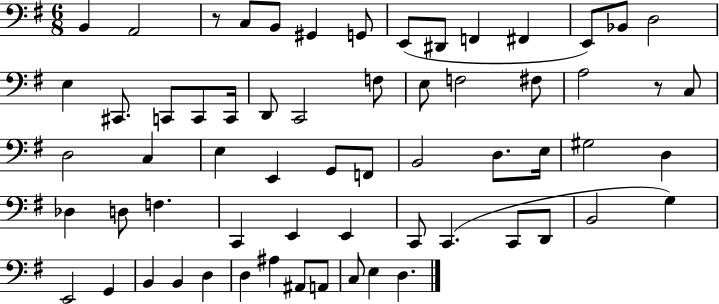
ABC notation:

X:1
T:
M:6/8
L:1/8
K:G clef=bass
B,,2 A,,4 | z C, B,, ^G,,2 =G,, | (E,, ^D,, =F,,2 ^F,,2 | E,,) _B,, D,4 |
E,2 ^C,,3/2 =C,, =C,, =C,,/2 | D,, C,,4 =F, | E, =F,4 ^F, | A,4 z C, |
D,4 C,2 | E,2 E,,2 G,, =F,, | B,,4 D,3/2 E,/2 | ^G,4 D,2 |
_D,2 =D, =F,3 | C,,2 E,,2 E,,2 | C,, (C,,3 C,, D,, | B,,4 G,2) |
E,,4 G,,2 | B,,2 B,,2 D,2 | D,2 ^A,2 ^A,, =A,, | C, E,2 D,3 |]